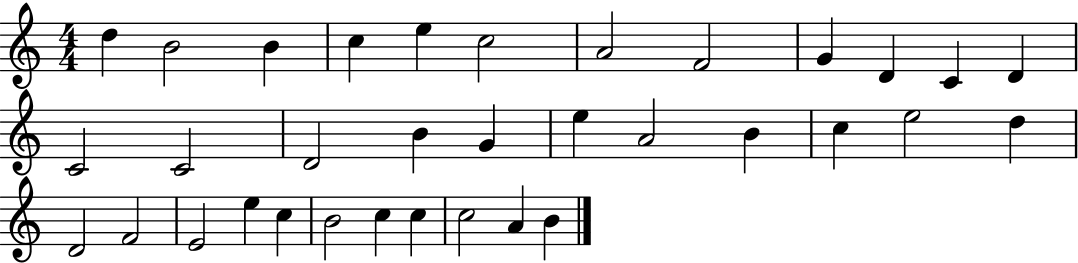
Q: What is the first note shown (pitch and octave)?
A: D5